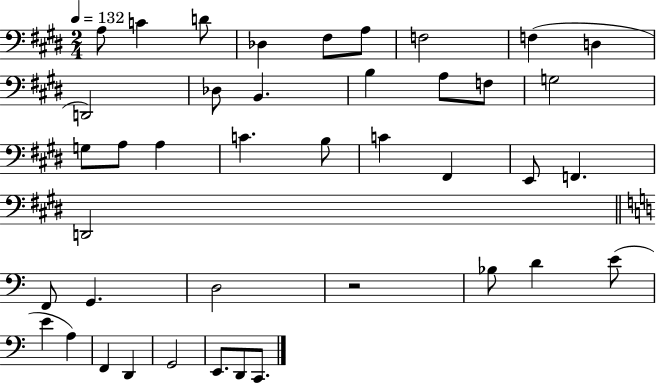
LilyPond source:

{
  \clef bass
  \numericTimeSignature
  \time 2/4
  \key e \major
  \tempo 4 = 132
  a8 c'4 d'8 | des4 fis8 a8 | f2 | f4( d4 | \break d,2) | des8 b,4. | b4 a8 f8 | g2 | \break g8 a8 a4 | c'4. b8 | c'4 fis,4 | e,8 f,4. | \break d,2 | \bar "||" \break \key a \minor f,8 g,4. | d2 | r2 | bes8 d'4 e'8( | \break e'4 a4) | f,4 d,4 | g,2 | e,8. d,8 c,8. | \break \bar "|."
}